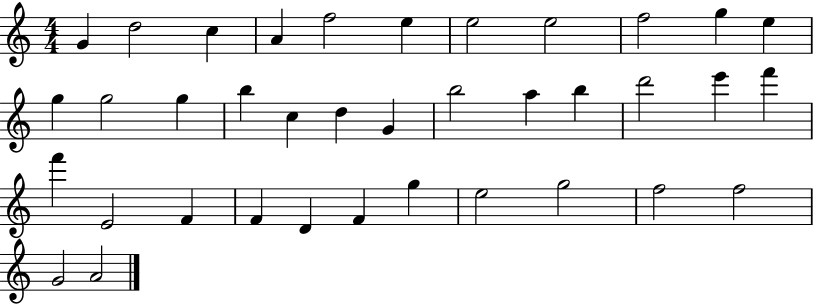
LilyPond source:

{
  \clef treble
  \numericTimeSignature
  \time 4/4
  \key c \major
  g'4 d''2 c''4 | a'4 f''2 e''4 | e''2 e''2 | f''2 g''4 e''4 | \break g''4 g''2 g''4 | b''4 c''4 d''4 g'4 | b''2 a''4 b''4 | d'''2 e'''4 f'''4 | \break f'''4 e'2 f'4 | f'4 d'4 f'4 g''4 | e''2 g''2 | f''2 f''2 | \break g'2 a'2 | \bar "|."
}